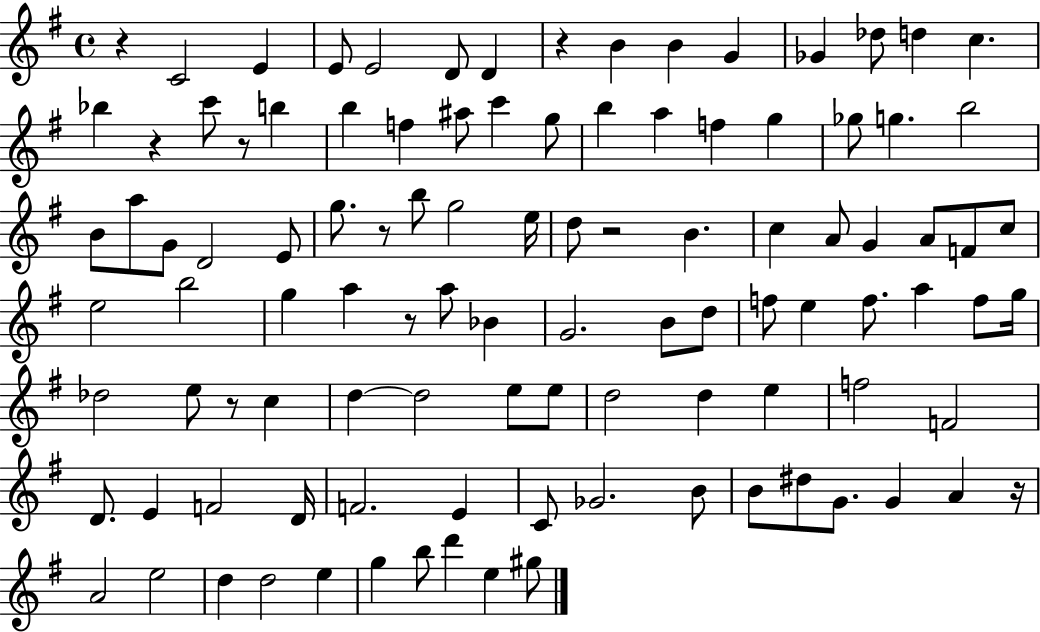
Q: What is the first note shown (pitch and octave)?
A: C4